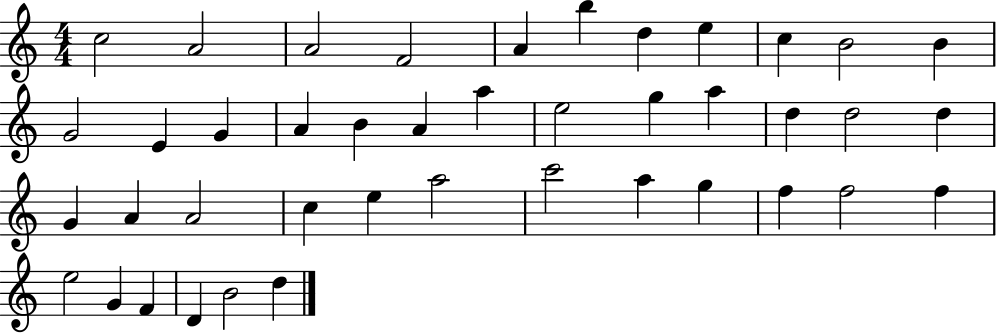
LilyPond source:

{
  \clef treble
  \numericTimeSignature
  \time 4/4
  \key c \major
  c''2 a'2 | a'2 f'2 | a'4 b''4 d''4 e''4 | c''4 b'2 b'4 | \break g'2 e'4 g'4 | a'4 b'4 a'4 a''4 | e''2 g''4 a''4 | d''4 d''2 d''4 | \break g'4 a'4 a'2 | c''4 e''4 a''2 | c'''2 a''4 g''4 | f''4 f''2 f''4 | \break e''2 g'4 f'4 | d'4 b'2 d''4 | \bar "|."
}